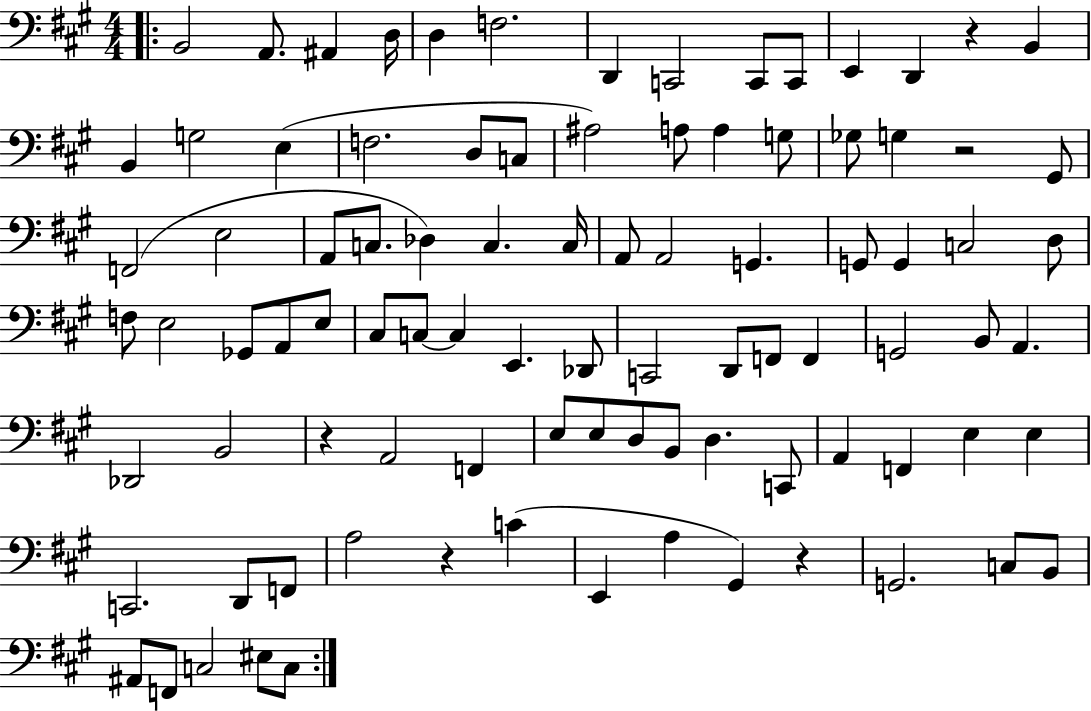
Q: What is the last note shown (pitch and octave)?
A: C3